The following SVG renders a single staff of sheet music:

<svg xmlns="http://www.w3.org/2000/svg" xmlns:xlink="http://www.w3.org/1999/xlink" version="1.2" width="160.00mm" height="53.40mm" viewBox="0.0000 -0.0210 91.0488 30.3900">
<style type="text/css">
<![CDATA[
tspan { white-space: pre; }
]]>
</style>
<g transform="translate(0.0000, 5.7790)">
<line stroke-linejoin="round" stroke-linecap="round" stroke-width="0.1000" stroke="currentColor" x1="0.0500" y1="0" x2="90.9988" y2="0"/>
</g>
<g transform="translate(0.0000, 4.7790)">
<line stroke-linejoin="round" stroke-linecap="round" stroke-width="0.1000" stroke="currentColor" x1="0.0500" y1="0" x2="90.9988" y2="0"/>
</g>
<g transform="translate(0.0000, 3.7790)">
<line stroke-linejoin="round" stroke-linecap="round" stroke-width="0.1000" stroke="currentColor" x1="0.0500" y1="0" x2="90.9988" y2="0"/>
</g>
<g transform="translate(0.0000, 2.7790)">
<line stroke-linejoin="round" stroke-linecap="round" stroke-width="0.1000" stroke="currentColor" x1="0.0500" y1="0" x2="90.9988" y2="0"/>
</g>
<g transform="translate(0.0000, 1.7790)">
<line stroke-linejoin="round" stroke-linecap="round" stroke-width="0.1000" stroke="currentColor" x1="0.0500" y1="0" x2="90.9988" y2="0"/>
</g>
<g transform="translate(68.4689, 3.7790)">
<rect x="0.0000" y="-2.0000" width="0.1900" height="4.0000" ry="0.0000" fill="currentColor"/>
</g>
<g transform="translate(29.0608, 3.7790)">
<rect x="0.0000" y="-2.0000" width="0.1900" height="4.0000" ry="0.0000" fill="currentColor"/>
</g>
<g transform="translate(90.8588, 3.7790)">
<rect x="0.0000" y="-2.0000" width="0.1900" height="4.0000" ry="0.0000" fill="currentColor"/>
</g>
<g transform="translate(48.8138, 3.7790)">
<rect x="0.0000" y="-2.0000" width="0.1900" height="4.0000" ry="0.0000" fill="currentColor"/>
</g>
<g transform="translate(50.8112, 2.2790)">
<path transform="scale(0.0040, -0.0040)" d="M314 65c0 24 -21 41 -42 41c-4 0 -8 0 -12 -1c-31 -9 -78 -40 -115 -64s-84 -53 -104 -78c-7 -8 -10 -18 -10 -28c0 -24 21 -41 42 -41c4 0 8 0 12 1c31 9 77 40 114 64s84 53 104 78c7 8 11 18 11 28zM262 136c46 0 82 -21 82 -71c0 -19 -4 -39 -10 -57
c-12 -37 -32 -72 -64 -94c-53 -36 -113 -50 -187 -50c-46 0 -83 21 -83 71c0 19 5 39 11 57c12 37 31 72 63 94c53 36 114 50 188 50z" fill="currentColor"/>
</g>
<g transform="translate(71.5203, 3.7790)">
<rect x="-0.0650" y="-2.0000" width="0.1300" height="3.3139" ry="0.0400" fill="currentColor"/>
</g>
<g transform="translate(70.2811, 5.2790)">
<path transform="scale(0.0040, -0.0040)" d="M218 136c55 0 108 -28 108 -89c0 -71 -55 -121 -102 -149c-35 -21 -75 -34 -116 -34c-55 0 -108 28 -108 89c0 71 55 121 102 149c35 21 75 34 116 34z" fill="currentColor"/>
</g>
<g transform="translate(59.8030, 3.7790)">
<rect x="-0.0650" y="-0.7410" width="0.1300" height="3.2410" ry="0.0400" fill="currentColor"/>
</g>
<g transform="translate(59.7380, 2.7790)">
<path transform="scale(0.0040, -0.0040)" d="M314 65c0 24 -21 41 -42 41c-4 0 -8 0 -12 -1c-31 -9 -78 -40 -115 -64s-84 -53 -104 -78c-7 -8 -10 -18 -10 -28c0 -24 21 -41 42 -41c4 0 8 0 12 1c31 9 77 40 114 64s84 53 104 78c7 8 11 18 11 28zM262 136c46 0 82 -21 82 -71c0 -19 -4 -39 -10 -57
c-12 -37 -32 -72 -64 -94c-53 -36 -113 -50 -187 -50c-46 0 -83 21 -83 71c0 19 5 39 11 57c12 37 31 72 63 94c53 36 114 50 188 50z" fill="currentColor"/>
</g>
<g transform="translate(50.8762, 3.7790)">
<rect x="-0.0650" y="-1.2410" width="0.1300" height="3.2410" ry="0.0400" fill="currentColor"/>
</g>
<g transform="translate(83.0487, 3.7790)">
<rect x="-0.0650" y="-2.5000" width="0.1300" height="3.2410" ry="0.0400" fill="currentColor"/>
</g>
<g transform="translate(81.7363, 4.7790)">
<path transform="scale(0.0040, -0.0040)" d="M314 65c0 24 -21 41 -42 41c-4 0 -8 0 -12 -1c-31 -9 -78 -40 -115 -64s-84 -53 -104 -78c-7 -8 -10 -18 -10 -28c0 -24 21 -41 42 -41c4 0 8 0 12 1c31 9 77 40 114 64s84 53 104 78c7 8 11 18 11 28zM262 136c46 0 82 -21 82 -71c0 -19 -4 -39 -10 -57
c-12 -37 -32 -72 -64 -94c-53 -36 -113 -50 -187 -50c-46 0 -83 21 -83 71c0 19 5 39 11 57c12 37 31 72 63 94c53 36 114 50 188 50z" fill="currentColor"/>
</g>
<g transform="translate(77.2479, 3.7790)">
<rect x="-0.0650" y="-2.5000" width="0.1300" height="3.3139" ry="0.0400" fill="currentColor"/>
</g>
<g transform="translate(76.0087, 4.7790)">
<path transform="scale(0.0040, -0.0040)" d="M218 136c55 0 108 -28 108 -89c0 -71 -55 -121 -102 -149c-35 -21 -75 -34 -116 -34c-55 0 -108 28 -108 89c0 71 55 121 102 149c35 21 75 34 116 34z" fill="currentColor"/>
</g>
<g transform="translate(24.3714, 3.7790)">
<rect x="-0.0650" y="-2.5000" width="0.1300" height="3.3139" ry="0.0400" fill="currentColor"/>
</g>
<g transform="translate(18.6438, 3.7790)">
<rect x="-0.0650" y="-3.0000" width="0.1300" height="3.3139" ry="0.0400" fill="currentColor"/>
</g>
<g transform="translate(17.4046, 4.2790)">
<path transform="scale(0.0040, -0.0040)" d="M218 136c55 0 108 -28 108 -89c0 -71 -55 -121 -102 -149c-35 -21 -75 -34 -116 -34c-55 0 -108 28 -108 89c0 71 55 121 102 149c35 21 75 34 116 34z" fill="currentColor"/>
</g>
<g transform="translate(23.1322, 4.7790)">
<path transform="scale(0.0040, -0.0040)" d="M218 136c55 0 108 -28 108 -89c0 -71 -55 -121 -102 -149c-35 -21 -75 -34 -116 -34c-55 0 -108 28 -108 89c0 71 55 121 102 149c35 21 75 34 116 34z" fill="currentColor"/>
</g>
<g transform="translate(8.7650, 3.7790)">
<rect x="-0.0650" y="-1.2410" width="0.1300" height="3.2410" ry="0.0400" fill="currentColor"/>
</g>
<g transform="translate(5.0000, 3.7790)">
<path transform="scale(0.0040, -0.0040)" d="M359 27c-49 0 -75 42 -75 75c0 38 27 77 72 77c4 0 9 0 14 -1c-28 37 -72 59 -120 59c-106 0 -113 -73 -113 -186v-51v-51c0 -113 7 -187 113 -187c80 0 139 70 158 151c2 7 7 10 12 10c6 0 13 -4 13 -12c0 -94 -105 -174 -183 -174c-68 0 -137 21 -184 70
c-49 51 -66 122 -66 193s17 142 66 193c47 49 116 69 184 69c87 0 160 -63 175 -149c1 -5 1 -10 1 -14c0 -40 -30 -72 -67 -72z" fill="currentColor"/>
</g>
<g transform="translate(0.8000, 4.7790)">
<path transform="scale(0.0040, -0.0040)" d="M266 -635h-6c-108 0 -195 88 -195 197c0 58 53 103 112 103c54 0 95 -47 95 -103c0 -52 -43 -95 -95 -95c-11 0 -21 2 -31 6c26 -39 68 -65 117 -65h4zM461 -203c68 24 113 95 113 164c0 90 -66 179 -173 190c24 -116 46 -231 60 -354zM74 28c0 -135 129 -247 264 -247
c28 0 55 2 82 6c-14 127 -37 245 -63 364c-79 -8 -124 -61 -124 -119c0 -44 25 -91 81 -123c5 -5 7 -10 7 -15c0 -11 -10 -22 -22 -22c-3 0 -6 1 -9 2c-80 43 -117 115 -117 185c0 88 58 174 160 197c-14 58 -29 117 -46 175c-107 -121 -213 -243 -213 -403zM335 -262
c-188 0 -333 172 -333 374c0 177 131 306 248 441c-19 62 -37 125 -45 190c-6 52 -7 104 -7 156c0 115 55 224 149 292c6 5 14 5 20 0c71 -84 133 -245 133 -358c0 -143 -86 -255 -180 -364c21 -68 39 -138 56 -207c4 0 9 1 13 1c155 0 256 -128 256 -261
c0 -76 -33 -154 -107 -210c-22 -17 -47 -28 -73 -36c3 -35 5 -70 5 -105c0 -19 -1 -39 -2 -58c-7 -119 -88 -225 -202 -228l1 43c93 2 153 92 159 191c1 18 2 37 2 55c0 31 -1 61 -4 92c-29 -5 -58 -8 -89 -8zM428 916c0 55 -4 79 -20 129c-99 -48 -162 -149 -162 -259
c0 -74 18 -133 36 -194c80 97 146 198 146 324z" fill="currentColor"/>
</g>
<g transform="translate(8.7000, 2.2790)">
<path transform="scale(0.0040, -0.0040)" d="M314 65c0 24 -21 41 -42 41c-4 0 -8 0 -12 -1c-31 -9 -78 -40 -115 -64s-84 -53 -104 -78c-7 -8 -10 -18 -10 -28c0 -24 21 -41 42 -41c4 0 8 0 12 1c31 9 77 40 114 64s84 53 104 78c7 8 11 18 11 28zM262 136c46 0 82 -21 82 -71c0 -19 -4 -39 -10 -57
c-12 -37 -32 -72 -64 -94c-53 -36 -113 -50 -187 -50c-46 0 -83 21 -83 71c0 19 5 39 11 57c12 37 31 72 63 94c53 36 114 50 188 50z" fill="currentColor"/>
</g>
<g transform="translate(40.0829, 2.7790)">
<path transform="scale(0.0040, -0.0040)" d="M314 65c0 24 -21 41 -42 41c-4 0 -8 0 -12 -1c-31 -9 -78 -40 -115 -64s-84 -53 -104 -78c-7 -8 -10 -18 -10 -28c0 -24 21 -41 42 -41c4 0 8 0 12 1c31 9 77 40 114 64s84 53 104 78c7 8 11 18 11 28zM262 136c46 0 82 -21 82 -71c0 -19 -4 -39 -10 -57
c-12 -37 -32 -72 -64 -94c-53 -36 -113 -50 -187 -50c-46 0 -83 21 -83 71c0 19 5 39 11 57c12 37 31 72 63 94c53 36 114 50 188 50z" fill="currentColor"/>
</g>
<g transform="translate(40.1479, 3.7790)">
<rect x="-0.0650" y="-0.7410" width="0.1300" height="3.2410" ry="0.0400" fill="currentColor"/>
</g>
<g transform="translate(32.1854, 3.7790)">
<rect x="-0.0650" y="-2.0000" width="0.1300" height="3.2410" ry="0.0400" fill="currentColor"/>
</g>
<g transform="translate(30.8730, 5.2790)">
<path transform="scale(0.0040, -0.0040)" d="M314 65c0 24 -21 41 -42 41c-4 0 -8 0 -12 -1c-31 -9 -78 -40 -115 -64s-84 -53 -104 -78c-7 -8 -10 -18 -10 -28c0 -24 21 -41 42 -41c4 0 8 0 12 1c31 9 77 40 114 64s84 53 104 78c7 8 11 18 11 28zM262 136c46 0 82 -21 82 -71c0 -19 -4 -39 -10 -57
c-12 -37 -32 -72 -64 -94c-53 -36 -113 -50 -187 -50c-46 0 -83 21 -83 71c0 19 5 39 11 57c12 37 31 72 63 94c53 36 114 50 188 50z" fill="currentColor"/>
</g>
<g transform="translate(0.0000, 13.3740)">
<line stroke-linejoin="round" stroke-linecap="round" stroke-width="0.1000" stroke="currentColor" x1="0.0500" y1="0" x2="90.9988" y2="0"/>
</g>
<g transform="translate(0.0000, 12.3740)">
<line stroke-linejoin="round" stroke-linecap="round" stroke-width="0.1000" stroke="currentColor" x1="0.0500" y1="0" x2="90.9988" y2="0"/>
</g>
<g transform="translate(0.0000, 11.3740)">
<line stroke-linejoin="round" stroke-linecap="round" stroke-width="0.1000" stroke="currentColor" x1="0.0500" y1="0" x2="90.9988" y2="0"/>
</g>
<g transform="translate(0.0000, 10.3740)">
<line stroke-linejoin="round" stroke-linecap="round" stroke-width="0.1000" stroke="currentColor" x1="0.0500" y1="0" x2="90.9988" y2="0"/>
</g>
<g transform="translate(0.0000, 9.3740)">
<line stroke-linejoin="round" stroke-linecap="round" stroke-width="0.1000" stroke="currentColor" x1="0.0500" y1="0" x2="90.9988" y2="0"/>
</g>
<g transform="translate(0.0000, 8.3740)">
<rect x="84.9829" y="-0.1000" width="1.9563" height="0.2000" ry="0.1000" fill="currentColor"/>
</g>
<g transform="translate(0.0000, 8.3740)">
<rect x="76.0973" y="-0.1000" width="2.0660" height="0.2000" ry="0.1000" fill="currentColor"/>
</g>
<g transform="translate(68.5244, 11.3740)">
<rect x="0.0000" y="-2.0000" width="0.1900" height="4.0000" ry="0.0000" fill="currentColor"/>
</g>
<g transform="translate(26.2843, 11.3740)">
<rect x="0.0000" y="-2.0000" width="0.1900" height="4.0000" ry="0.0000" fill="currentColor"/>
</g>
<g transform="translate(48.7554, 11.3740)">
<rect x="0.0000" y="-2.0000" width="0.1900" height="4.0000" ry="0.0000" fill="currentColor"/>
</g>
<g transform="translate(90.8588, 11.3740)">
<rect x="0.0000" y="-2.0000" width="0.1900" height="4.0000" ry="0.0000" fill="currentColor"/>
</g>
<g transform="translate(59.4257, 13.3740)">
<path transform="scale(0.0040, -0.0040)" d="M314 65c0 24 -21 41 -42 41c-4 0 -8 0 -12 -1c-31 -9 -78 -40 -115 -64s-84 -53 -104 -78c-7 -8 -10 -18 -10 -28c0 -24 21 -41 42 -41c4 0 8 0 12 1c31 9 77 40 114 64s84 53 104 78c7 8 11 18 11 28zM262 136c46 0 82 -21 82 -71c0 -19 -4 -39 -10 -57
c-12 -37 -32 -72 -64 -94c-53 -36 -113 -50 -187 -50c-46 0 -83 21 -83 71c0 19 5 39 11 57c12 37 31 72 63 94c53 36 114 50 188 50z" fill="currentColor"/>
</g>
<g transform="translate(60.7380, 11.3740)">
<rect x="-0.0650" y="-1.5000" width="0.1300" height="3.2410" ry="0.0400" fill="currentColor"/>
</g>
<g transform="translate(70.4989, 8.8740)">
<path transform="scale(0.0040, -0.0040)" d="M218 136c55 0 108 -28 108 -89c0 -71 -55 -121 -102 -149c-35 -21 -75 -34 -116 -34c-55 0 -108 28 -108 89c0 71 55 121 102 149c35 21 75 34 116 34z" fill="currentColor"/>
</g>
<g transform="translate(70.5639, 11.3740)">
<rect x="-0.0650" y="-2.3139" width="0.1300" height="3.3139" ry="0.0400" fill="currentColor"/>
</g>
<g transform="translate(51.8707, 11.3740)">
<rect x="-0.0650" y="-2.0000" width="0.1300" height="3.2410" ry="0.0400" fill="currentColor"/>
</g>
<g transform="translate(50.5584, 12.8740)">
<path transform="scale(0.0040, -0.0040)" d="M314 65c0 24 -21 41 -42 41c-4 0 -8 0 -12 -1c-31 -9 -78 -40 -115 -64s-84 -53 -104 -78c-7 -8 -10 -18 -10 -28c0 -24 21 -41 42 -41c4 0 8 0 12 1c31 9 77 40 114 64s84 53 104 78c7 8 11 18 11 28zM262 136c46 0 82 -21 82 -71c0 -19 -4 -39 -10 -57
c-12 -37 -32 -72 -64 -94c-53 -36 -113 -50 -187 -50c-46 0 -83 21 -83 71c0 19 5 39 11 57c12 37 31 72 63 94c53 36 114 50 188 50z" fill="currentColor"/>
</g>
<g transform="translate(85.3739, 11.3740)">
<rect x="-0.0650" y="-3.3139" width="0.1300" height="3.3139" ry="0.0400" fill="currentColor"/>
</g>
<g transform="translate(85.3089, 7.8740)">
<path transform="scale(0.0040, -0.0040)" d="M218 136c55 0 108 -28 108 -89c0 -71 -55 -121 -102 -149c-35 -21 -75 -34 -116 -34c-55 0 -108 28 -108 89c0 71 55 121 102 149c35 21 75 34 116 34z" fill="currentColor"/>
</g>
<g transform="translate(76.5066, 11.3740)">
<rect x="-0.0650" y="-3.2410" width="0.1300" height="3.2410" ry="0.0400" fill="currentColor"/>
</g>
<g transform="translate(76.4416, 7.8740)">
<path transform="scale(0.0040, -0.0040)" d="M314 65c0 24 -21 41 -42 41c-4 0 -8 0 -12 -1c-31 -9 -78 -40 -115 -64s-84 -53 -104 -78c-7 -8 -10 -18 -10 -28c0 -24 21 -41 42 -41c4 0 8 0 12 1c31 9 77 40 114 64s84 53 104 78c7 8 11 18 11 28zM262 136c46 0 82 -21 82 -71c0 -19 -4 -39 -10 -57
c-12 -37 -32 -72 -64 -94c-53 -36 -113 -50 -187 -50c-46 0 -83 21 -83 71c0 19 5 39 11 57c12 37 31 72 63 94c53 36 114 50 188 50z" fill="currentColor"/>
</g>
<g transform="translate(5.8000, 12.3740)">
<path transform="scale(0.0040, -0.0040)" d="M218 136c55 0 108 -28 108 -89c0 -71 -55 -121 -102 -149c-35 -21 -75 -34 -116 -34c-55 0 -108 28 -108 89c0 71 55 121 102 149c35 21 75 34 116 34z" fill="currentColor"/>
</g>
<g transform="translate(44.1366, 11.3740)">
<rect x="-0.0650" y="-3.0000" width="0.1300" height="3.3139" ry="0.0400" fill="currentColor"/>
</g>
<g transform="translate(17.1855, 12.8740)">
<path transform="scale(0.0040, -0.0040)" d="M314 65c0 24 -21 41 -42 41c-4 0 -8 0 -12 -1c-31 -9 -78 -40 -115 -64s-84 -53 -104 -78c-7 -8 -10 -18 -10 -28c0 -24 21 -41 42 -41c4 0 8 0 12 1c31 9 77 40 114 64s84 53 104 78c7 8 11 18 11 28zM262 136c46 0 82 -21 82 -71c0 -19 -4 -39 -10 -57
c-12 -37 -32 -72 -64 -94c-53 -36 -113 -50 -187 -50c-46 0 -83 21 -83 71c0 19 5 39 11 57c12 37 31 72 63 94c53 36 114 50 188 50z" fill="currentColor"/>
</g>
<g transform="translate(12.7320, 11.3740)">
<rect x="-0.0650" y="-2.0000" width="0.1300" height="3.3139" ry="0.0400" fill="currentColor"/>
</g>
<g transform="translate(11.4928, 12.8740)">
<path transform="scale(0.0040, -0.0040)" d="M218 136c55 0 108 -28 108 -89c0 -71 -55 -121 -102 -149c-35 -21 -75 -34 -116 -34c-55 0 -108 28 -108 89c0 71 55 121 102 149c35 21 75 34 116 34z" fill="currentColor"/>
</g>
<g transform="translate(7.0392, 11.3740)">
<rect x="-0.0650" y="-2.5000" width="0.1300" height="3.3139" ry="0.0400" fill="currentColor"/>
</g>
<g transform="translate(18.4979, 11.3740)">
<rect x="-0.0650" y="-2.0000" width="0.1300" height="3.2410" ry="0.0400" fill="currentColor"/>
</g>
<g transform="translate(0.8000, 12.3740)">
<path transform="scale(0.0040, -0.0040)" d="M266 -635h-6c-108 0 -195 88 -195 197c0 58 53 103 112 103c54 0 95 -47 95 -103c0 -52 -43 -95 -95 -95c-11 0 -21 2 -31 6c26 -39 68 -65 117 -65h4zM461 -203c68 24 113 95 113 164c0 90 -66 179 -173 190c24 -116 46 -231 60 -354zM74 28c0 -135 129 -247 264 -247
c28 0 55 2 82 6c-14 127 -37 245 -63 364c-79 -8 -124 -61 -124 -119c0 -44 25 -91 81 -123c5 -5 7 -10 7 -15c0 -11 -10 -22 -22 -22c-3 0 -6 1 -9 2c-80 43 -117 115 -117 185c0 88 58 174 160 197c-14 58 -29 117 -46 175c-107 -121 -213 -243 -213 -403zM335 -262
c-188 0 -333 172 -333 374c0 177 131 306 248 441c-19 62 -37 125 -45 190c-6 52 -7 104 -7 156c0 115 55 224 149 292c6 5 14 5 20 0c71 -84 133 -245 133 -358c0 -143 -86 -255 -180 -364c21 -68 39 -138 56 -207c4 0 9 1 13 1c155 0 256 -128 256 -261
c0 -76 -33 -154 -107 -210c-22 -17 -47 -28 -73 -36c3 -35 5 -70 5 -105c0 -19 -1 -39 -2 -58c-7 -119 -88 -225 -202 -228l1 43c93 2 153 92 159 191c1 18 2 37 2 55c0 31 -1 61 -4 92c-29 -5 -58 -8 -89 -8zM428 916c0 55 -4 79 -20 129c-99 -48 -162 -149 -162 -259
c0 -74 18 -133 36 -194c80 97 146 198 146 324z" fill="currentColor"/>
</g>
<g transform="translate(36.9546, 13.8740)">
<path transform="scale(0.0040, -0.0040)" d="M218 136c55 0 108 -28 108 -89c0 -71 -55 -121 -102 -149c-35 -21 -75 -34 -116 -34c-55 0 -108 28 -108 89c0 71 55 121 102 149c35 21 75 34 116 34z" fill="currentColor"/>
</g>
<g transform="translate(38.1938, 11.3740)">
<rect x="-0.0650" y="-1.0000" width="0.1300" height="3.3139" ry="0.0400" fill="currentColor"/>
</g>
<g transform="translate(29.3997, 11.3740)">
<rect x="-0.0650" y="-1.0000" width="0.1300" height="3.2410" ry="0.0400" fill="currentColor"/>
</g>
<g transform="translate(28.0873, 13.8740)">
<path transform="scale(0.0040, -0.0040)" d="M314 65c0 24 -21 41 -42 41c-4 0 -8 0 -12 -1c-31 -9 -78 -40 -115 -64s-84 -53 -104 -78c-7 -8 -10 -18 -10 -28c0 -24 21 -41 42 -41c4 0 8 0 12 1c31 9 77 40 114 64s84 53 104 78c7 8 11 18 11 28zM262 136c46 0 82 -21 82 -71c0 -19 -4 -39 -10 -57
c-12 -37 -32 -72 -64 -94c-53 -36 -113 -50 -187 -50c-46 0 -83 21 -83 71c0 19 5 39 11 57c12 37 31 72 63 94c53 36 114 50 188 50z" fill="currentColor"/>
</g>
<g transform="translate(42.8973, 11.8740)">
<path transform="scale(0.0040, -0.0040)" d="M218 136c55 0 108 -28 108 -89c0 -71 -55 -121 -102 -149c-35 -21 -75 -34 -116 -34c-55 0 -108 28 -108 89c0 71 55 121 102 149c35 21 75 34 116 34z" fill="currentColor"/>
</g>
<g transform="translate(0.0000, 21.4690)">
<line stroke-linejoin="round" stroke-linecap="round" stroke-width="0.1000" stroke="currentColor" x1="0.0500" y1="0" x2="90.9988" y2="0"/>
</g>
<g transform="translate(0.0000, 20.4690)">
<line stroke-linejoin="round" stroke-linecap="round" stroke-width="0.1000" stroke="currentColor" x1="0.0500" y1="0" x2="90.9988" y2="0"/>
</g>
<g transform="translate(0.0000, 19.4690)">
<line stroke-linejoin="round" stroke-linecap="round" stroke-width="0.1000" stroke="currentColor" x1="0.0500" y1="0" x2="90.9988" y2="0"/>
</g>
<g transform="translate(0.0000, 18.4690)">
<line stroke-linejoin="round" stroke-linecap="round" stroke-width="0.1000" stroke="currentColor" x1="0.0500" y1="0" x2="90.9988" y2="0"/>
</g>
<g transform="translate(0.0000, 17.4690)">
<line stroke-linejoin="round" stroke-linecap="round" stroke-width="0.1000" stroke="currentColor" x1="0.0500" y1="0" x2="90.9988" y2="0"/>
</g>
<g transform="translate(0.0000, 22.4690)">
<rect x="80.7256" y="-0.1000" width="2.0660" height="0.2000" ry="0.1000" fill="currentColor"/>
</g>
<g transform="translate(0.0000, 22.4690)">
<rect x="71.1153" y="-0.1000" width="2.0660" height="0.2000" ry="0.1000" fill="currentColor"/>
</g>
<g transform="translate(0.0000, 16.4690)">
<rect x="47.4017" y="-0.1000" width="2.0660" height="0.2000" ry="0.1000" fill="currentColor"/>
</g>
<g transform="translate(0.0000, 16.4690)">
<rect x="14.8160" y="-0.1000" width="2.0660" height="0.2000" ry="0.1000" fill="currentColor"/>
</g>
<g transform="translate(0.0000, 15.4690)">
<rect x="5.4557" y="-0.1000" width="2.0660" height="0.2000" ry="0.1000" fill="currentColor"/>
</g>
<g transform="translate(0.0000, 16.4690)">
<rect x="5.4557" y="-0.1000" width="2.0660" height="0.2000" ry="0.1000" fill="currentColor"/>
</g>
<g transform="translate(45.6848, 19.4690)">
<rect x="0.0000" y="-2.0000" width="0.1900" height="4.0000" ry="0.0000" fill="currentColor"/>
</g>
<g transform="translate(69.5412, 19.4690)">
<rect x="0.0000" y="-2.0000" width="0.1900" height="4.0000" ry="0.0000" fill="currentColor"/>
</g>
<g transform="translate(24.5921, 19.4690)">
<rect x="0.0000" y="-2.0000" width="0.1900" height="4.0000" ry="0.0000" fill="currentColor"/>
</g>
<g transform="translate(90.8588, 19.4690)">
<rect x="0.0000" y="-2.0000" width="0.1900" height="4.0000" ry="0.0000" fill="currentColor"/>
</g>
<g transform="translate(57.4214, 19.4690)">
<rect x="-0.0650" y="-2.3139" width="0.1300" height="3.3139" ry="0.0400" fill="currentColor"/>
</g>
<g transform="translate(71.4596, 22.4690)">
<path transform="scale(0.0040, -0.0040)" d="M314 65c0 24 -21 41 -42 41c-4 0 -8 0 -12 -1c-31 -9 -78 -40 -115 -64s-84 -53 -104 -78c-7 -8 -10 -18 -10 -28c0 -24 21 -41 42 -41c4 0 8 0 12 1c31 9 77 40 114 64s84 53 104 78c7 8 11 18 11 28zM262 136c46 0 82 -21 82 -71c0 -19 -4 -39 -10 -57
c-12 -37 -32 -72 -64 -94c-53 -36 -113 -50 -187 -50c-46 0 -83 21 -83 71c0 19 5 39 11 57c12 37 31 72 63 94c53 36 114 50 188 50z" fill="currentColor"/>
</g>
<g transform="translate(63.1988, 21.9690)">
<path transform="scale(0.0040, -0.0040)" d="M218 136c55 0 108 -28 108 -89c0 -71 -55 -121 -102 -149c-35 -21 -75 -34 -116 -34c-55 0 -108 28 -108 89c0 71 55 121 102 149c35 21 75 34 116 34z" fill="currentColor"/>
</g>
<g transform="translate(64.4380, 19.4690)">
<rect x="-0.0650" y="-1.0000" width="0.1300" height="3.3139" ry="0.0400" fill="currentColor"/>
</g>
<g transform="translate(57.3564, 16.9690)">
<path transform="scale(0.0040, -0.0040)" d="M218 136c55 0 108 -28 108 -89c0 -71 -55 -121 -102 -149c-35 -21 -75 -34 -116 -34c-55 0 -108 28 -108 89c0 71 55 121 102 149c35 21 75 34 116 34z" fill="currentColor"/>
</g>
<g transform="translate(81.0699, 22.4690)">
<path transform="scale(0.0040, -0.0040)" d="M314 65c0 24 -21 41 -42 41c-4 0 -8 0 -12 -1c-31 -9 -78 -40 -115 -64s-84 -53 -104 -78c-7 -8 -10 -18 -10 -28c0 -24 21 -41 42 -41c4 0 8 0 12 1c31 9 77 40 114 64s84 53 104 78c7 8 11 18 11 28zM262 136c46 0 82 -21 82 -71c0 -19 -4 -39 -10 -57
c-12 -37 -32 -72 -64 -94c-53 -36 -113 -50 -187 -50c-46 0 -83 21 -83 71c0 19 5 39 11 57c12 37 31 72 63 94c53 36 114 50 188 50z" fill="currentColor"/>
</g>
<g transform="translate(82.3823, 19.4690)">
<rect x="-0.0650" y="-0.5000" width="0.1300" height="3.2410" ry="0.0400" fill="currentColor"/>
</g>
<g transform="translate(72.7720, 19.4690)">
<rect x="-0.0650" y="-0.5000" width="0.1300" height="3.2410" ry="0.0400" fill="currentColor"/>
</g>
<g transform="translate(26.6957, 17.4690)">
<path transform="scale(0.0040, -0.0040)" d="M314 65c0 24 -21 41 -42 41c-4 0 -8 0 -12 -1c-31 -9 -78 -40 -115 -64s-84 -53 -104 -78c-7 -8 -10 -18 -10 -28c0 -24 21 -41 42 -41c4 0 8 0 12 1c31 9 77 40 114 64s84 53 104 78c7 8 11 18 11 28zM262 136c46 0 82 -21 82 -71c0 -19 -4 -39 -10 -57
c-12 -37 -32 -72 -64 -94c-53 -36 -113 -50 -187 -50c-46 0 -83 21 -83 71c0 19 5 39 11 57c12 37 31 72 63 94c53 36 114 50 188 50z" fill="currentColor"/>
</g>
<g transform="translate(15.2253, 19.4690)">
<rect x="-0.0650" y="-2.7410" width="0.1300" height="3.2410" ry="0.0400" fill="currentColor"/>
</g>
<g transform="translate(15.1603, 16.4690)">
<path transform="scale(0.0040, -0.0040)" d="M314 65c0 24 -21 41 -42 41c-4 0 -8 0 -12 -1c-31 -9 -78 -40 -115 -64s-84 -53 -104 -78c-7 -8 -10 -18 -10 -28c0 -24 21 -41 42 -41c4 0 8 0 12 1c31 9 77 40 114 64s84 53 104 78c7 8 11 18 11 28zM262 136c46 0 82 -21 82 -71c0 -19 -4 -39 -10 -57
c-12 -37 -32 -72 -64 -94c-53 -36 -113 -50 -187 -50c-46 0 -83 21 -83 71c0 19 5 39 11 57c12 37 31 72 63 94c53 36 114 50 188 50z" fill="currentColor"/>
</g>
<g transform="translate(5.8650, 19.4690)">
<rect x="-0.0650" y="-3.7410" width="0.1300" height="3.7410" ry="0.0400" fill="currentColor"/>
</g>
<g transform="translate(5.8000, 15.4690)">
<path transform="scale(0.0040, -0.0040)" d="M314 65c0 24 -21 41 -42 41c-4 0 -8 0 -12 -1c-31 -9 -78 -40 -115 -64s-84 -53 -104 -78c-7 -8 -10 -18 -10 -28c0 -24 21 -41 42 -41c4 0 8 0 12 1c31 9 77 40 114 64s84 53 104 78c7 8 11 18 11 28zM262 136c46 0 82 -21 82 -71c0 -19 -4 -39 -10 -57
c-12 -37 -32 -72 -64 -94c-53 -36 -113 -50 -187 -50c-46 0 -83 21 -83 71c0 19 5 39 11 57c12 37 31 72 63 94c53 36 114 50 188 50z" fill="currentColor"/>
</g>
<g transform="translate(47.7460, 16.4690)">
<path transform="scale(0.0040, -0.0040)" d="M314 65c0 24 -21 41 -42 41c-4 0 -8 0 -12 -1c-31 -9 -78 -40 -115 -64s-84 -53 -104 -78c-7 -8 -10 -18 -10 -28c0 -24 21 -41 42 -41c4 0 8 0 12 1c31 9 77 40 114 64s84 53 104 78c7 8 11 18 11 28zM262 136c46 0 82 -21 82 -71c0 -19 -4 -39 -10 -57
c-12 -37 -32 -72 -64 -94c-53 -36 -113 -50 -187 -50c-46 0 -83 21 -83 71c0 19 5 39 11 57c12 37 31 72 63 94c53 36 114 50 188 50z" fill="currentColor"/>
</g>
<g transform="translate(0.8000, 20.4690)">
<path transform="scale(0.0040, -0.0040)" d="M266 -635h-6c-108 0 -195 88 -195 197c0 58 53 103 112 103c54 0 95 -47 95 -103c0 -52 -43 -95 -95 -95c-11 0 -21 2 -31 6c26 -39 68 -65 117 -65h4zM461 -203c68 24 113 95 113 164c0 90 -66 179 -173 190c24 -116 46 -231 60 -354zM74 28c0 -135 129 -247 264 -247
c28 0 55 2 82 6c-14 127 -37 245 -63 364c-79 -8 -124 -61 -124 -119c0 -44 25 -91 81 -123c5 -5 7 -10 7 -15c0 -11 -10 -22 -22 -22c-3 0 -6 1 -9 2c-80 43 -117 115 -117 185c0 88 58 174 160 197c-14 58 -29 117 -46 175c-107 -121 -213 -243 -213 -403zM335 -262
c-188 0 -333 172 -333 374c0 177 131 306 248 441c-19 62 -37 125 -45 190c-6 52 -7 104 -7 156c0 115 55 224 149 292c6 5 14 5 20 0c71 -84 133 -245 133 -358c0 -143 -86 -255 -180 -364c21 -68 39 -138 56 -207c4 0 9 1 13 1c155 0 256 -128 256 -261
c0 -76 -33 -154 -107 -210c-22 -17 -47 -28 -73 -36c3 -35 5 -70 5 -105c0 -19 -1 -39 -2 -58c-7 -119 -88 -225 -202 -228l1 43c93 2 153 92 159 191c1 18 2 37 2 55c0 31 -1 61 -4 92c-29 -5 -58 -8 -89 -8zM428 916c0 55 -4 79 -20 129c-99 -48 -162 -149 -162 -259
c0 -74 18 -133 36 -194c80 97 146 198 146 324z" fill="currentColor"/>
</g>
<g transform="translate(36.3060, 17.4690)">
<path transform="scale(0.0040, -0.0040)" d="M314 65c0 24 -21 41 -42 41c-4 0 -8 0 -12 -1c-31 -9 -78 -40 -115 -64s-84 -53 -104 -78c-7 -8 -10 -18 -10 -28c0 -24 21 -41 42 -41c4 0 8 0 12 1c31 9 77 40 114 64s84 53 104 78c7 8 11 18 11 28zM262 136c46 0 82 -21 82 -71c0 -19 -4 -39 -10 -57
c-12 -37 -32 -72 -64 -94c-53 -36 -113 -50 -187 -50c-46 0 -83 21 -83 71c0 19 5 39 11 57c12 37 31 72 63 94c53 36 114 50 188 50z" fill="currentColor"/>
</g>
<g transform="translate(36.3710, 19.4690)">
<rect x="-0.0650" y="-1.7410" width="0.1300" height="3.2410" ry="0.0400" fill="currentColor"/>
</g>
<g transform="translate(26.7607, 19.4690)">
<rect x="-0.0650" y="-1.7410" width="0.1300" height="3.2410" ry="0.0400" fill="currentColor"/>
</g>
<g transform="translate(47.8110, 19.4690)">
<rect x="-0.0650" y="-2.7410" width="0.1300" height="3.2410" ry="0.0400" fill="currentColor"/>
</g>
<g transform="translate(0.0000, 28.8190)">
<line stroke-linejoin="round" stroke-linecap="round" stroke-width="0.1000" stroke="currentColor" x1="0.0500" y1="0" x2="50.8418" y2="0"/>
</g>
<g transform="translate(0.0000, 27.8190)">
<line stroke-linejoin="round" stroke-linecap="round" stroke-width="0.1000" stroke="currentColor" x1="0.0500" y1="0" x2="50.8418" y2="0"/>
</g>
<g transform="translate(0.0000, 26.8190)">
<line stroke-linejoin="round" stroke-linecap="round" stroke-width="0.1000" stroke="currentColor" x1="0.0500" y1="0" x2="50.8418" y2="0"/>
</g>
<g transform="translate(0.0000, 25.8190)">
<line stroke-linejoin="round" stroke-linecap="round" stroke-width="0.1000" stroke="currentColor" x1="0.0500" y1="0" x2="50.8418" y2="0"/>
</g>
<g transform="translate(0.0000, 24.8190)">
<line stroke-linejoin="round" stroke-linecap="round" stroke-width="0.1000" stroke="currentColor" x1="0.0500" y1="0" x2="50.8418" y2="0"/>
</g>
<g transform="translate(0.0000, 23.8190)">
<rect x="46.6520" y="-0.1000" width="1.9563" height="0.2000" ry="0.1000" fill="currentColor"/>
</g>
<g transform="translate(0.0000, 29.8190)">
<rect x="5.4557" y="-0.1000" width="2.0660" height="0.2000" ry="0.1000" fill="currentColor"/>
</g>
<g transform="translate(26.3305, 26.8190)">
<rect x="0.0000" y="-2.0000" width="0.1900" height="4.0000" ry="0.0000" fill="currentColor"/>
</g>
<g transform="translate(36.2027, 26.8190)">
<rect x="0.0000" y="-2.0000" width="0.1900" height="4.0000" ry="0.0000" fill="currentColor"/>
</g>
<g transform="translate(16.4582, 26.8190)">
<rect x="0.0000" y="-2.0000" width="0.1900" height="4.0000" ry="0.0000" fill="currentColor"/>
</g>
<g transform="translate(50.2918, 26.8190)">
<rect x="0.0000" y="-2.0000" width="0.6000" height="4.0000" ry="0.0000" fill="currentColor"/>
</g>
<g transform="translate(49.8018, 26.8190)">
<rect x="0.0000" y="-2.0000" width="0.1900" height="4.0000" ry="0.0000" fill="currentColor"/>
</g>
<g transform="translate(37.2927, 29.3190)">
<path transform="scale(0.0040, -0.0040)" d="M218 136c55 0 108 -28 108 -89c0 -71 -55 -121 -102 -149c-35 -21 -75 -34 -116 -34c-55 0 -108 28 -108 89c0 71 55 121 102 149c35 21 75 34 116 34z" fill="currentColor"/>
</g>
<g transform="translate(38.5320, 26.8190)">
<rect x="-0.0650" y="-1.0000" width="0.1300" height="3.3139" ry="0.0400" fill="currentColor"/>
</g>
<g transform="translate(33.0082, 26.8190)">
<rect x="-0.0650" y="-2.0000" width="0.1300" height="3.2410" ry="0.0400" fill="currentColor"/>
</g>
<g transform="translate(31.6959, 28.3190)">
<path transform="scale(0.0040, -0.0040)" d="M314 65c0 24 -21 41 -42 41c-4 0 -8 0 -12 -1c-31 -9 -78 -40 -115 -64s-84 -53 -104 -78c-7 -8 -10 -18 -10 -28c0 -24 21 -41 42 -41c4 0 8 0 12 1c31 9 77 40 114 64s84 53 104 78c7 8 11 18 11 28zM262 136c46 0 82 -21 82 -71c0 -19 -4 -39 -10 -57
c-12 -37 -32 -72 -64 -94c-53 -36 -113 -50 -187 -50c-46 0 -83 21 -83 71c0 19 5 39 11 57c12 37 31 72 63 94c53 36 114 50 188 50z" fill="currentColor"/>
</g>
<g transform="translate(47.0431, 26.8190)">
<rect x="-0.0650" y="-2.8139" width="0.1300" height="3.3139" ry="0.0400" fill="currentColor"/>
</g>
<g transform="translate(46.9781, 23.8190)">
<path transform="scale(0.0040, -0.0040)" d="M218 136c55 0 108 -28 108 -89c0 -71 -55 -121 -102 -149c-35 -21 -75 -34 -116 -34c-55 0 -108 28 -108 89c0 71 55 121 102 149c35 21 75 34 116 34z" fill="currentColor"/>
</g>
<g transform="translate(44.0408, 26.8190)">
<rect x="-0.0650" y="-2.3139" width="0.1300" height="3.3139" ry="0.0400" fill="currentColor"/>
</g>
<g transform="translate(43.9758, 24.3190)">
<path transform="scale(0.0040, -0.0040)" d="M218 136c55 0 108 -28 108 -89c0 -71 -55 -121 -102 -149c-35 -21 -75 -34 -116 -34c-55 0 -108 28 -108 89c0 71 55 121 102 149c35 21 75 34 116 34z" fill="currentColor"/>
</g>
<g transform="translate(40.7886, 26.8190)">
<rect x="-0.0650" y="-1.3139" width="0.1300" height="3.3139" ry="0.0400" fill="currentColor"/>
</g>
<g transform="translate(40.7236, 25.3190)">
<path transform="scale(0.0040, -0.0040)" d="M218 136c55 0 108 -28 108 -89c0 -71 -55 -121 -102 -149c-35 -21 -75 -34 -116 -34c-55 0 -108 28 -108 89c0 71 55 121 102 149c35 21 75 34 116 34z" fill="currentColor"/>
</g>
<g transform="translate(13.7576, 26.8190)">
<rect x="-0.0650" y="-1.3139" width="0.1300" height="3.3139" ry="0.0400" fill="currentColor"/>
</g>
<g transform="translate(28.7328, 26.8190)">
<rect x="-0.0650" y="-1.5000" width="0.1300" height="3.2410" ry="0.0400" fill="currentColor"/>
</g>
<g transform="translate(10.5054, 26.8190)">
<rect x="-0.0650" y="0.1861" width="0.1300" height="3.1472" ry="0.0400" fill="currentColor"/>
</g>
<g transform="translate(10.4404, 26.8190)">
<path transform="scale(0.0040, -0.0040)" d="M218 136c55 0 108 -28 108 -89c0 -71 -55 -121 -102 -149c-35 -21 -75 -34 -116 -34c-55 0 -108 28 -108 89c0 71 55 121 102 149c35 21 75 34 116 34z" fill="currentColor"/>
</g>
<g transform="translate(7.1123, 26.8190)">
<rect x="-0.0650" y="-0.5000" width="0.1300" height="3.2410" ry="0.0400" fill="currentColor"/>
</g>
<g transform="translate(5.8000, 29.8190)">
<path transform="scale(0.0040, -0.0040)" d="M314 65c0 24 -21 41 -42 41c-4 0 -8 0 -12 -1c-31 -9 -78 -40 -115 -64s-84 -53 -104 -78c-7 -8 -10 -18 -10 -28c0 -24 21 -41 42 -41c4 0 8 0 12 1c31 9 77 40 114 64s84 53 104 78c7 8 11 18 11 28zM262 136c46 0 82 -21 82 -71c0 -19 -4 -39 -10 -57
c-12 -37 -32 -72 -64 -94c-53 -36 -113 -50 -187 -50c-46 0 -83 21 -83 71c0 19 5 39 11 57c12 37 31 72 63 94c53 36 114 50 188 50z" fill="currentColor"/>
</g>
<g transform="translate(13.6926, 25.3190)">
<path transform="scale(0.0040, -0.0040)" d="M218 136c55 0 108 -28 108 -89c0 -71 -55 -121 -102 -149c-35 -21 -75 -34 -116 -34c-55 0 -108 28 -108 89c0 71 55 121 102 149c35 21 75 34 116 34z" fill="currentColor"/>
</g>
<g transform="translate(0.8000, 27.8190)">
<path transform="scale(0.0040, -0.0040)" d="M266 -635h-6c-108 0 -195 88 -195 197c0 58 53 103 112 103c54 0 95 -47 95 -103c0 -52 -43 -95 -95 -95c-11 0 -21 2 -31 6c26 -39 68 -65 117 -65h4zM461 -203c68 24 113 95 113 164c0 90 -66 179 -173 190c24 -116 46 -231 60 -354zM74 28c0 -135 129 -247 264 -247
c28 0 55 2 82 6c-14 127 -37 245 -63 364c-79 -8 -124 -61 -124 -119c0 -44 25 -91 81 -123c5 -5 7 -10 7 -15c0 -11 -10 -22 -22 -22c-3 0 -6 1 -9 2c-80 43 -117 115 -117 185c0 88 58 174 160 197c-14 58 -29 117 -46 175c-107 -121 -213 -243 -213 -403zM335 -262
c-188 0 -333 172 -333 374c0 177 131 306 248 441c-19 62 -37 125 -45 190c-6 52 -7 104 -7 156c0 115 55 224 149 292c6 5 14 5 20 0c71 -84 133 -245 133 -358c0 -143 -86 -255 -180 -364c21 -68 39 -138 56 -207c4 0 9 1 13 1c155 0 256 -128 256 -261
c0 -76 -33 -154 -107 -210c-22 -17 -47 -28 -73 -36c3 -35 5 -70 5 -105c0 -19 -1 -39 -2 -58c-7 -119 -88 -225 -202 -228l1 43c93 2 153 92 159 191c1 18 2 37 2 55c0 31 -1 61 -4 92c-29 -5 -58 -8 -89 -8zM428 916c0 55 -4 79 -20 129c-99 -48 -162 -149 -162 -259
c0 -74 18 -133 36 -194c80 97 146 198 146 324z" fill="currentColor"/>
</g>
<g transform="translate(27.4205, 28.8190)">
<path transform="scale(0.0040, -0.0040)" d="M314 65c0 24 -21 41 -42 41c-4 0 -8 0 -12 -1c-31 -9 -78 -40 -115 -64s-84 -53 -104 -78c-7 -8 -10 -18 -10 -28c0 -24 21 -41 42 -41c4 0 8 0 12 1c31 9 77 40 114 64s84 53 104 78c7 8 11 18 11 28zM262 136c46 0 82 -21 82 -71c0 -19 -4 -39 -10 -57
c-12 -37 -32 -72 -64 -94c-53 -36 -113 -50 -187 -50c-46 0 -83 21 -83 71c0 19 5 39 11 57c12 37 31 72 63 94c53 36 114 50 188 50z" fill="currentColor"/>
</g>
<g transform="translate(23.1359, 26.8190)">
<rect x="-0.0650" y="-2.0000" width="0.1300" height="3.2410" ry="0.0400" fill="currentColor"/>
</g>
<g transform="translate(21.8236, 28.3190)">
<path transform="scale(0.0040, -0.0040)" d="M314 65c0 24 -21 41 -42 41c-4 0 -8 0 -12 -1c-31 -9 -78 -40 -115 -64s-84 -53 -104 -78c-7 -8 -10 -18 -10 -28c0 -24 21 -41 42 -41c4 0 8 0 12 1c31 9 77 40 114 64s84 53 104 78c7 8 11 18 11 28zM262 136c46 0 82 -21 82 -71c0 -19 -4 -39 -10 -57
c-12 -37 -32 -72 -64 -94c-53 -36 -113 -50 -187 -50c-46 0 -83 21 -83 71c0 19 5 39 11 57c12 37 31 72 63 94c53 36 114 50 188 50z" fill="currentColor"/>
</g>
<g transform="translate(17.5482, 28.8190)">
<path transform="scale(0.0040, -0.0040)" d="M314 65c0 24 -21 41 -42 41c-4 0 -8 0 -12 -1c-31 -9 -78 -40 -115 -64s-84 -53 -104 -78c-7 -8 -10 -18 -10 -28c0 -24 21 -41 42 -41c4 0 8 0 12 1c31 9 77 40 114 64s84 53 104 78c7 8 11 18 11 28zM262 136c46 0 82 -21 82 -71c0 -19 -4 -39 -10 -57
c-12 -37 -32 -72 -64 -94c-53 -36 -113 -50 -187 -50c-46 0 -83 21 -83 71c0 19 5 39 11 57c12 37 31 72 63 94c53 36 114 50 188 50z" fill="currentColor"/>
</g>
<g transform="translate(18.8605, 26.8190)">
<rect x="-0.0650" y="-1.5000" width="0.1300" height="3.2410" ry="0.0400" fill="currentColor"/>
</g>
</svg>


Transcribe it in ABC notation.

X:1
T:
M:C
L:1/8
K:C
e4 A2 G2 | F4 d4 | e4 d4 | F2 G2 G4 |
G2 F2 F4 | D4 D2 A2 | F4 E4 | g2 b4 b2 |
c'4 a4 | f4 f4 | a4 g2 D2 | C4 C4 |
C4 B2 e2 | E4 F4 | E4 F4 | D2 e2 g2 a2 |]